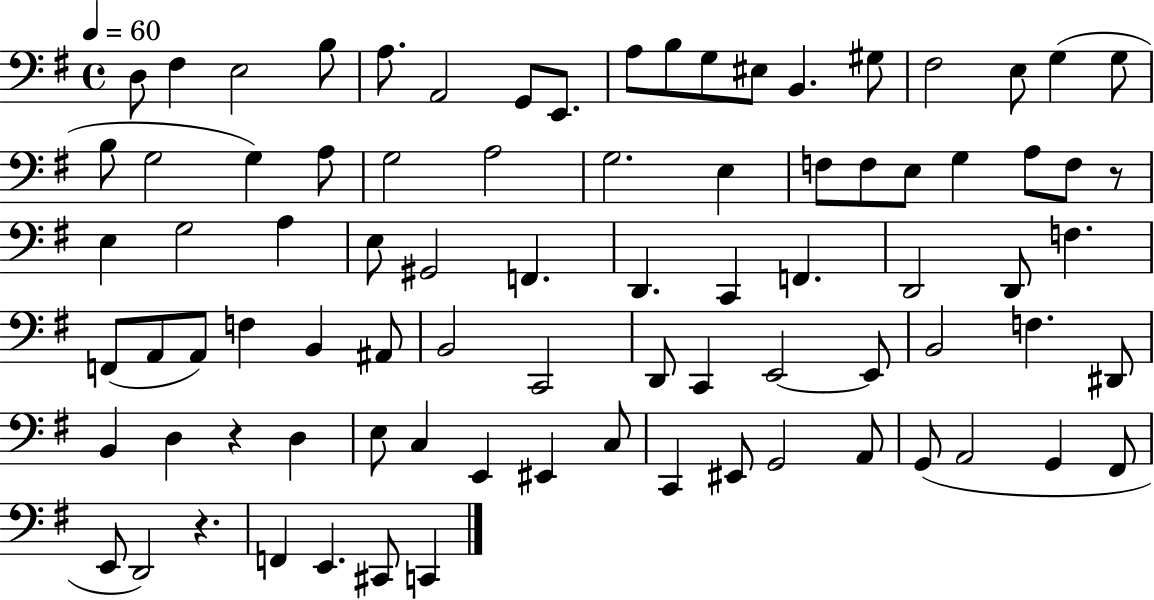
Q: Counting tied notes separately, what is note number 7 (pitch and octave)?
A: G2